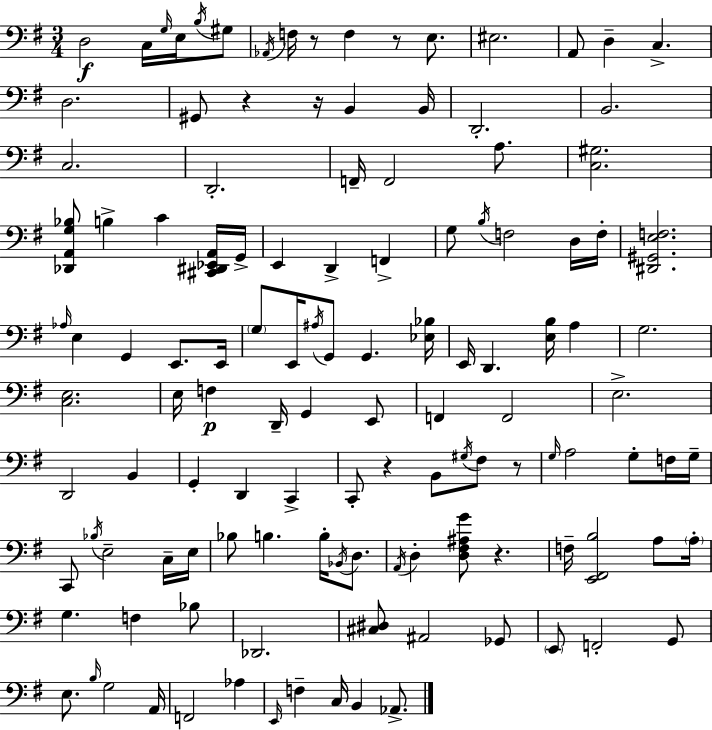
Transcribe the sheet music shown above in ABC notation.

X:1
T:
M:3/4
L:1/8
K:G clef=bass
!f!D,4 C,/2 {G,/2} E,/2 {/B,/2} ^G, | {/_A,,/2} =F,/2 z =F,2 z E,3/2 | ^E,6 | A,, !tenuto!D,2 !accent!C,3 |
D,6 | ^G,, z2 z/2 B,,2 B,,/2 | .D,,6 | B,,6 |
C,6 | .D,,6 | !tenuto!=F,,/2 =F,,4 A,3/2 | [C,^G,]6 |
[_D,,A,,G,_B,] !accent!=B,2 C2 [^C,,^D,,_E,,A,,]/2 !accent!G,,/2 | E,,2 !accent!D,,2 !accent!=F,,2 | G, {/B,/2} =F,4 D,/2 .=F,/2 | [^D,,^G,,E,=F,]6 |
{_A,/2} E,2 G,,2 E,,3/2 E,,/2 | G, E,,/2 {/^A,/2} G,, G,,3 [_E,_B,]/2 | E,,/2 D,,3 [E,B,]/2 A,2 | G,6 |
[C,E,]6 | E,/2 !p!=F,2 !tenuto!D,,/2 G,,2 E,, | =F,,2 =F,,4 | !accent!E,6 |
D,,4 B,,2 | .G,,2 D,,2 !accent!C,,2 | .C,, z2 B,, {/^G,/2} F, z | {G,/2} A,4 .G, =F,/2 !tenuto!G,/2 |
C,, {/_B,/2} !tenuto!E,4 !tenuto!C,/2 E,/2 | _B, =B,3 .=B,/2 {/_B,,/2} D,3/2 | {/A,,/2} .D,2 [D,F,^A,G] z3 | !tenuto!=F,/2 [E,,^F,,B,]4 A, .A,/2 |
G,3 =F,2 _B, | _D,,6 | [^C,^D,] ^A,,4 _G,, | E,, .=F,,4 G,, |
E,3/2 {B,/2} G,4 A,,/2 | =F,,4 _A,2 | {E,,/2} !tenuto!=F,2 C,/2 B,,2 !accent!_A,,3/2 |]